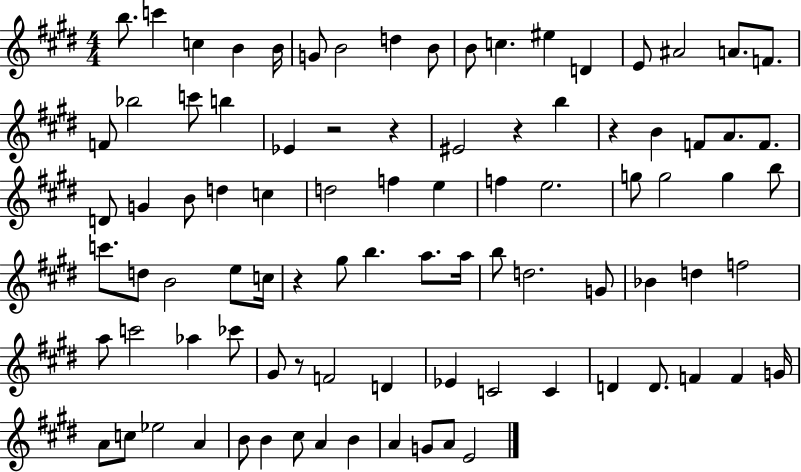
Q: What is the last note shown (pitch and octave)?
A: E4